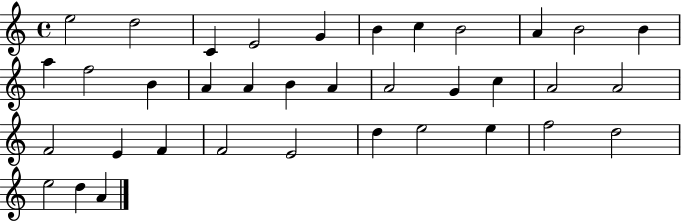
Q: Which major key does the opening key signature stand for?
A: C major